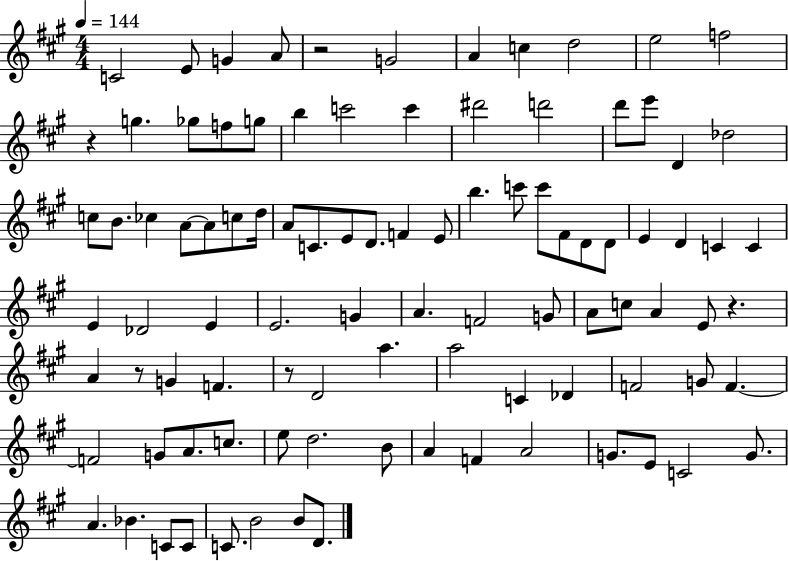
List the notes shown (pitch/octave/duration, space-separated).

C4/h E4/e G4/q A4/e R/h G4/h A4/q C5/q D5/h E5/h F5/h R/q G5/q. Gb5/e F5/e G5/e B5/q C6/h C6/q D#6/h D6/h D6/e E6/e D4/q Db5/h C5/e B4/e. Cb5/q A4/e A4/e C5/e D5/s A4/e C4/e. E4/e D4/e. F4/q E4/e B5/q. C6/e C6/e F#4/e D4/e D4/e E4/q D4/q C4/q C4/q E4/q Db4/h E4/q E4/h. G4/q A4/q. F4/h G4/e A4/e C5/e A4/q E4/e R/q. A4/q R/e G4/q F4/q. R/e D4/h A5/q. A5/h C4/q Db4/q F4/h G4/e F4/q. F4/h G4/e A4/e. C5/e. E5/e D5/h. B4/e A4/q F4/q A4/h G4/e. E4/e C4/h G4/e. A4/q. Bb4/q. C4/e C4/e C4/e. B4/h B4/e D4/e.